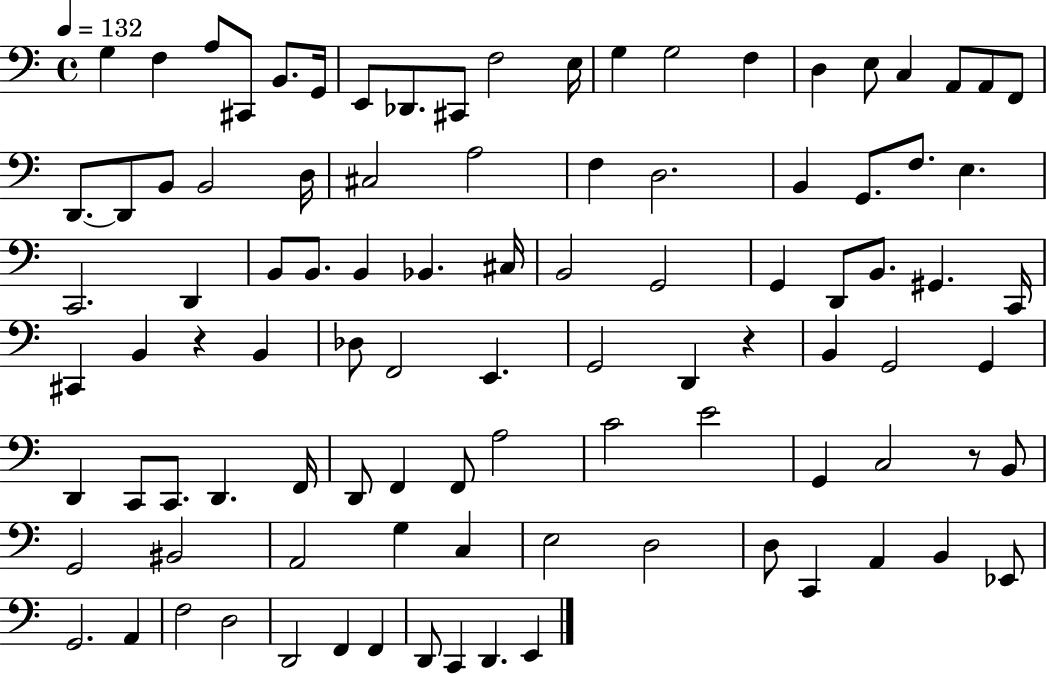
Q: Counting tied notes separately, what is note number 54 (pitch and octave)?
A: G2